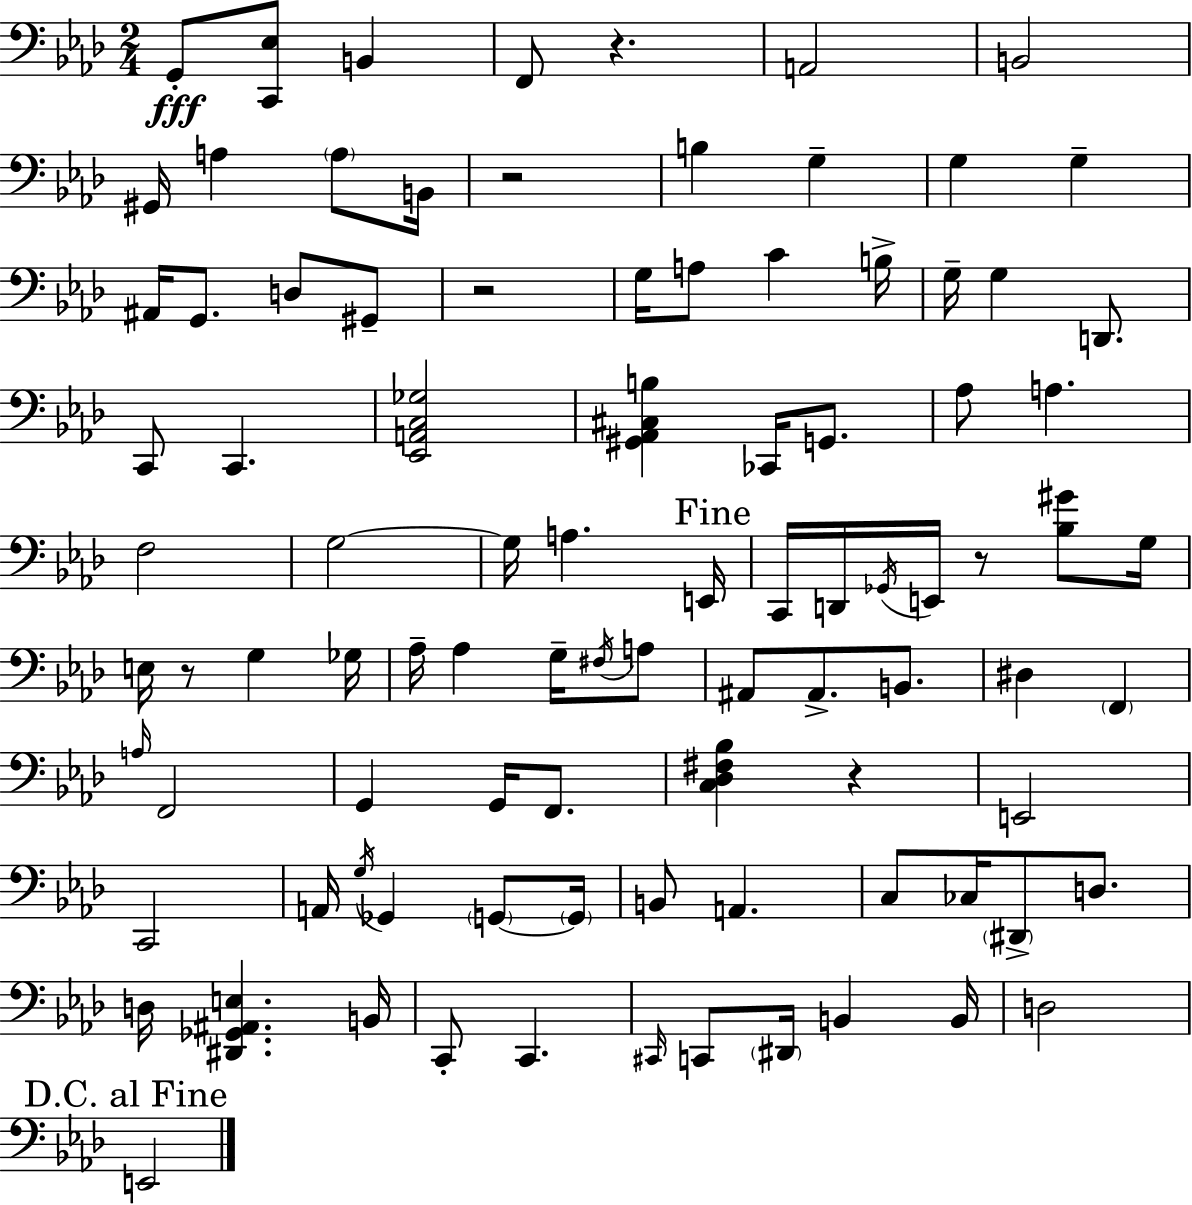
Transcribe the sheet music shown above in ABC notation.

X:1
T:
M:2/4
L:1/8
K:Ab clef=bass
!fff!.G,, [C,,E,] =B,,2 | F,, z3 | =A,,4 | =B,,4 |
^G,,/2 =A,2 =A, =B,,/2 | z4 | =B,2 !tenuto!G,2 | G,2 !tenuto!G,2 |
^A,,/2 G,,3/2 =D, !tenuto!^G,, | z4 | G,/2 =A, C2 !accent!=B,/2 | !tenuto!G,/2 G,2 =D,,3/2 |
C,, C,,3 | [E,,=A,,C,_G,]4 | [^G,,A,,^C,=B,]2 _C,,/2 =G,,3/2 | A, =A,3 |
F,4 | G,4- | G,/2 =A,3 =E,,/2 "^Fine"| C,,/2 =D,,/2 {/_G,,/2} =E,,/2 z [B,^G] =G,/2 |
=E,/2 z G,2 _G,/2 | !tenuto!A,/2 A,2 !tenuto!G,/2 {/^F,/2} =A, | ^A,, !accent!^A,,3/2 =B,,3/2 | ^D,2 F,,2 |
{=A,/2} F,,4 | G,,2 G,,/2 F,,3/2 | [C,D,^F,B,]2 z2 | =E,,4 |
C,,4 | =A,,/2 {/G,/2} _G,,2 =G,,- =G,,/2 | =B,, =A,,3 | C, _C,/2 !accent!^D,, =D,3/2 |
=D,/2 [^D,,_G,,^A,,=E,]3 =B,,/2 | .C,, C,,3 | {^C,,/2} =C,, ^D,,/2 =B,,2 =B,,/2 | =D,4 |
=E,,4 "^D.C. al Fine"|]